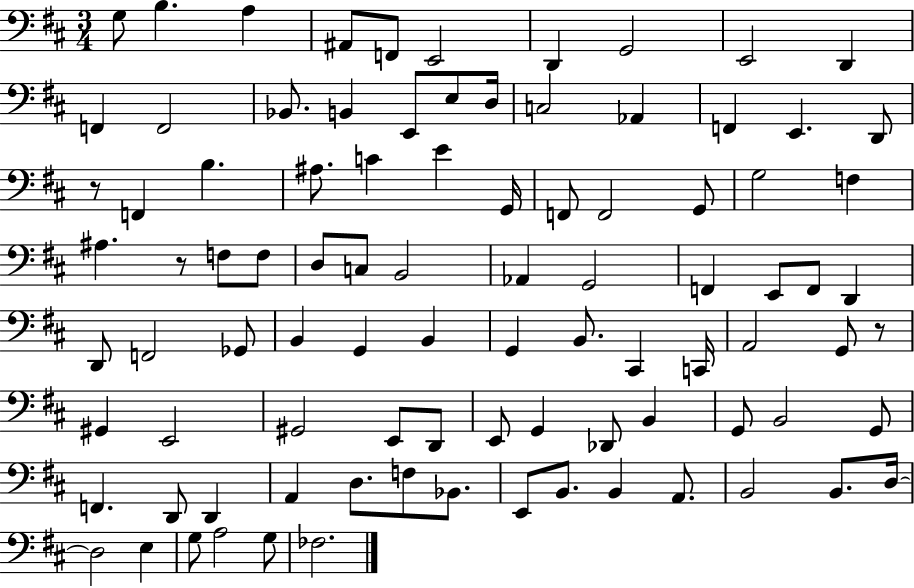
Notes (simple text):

G3/e B3/q. A3/q A#2/e F2/e E2/h D2/q G2/h E2/h D2/q F2/q F2/h Bb2/e. B2/q E2/e E3/e D3/s C3/h Ab2/q F2/q E2/q. D2/e R/e F2/q B3/q. A#3/e. C4/q E4/q G2/s F2/e F2/h G2/e G3/h F3/q A#3/q. R/e F3/e F3/e D3/e C3/e B2/h Ab2/q G2/h F2/q E2/e F2/e D2/q D2/e F2/h Gb2/e B2/q G2/q B2/q G2/q B2/e. C#2/q C2/s A2/h G2/e R/e G#2/q E2/h G#2/h E2/e D2/e E2/e G2/q Db2/e B2/q G2/e B2/h G2/e F2/q. D2/e D2/q A2/q D3/e. F3/e Bb2/e. E2/e B2/e. B2/q A2/e. B2/h B2/e. D3/s D3/h E3/q G3/e A3/h G3/e Fb3/h.